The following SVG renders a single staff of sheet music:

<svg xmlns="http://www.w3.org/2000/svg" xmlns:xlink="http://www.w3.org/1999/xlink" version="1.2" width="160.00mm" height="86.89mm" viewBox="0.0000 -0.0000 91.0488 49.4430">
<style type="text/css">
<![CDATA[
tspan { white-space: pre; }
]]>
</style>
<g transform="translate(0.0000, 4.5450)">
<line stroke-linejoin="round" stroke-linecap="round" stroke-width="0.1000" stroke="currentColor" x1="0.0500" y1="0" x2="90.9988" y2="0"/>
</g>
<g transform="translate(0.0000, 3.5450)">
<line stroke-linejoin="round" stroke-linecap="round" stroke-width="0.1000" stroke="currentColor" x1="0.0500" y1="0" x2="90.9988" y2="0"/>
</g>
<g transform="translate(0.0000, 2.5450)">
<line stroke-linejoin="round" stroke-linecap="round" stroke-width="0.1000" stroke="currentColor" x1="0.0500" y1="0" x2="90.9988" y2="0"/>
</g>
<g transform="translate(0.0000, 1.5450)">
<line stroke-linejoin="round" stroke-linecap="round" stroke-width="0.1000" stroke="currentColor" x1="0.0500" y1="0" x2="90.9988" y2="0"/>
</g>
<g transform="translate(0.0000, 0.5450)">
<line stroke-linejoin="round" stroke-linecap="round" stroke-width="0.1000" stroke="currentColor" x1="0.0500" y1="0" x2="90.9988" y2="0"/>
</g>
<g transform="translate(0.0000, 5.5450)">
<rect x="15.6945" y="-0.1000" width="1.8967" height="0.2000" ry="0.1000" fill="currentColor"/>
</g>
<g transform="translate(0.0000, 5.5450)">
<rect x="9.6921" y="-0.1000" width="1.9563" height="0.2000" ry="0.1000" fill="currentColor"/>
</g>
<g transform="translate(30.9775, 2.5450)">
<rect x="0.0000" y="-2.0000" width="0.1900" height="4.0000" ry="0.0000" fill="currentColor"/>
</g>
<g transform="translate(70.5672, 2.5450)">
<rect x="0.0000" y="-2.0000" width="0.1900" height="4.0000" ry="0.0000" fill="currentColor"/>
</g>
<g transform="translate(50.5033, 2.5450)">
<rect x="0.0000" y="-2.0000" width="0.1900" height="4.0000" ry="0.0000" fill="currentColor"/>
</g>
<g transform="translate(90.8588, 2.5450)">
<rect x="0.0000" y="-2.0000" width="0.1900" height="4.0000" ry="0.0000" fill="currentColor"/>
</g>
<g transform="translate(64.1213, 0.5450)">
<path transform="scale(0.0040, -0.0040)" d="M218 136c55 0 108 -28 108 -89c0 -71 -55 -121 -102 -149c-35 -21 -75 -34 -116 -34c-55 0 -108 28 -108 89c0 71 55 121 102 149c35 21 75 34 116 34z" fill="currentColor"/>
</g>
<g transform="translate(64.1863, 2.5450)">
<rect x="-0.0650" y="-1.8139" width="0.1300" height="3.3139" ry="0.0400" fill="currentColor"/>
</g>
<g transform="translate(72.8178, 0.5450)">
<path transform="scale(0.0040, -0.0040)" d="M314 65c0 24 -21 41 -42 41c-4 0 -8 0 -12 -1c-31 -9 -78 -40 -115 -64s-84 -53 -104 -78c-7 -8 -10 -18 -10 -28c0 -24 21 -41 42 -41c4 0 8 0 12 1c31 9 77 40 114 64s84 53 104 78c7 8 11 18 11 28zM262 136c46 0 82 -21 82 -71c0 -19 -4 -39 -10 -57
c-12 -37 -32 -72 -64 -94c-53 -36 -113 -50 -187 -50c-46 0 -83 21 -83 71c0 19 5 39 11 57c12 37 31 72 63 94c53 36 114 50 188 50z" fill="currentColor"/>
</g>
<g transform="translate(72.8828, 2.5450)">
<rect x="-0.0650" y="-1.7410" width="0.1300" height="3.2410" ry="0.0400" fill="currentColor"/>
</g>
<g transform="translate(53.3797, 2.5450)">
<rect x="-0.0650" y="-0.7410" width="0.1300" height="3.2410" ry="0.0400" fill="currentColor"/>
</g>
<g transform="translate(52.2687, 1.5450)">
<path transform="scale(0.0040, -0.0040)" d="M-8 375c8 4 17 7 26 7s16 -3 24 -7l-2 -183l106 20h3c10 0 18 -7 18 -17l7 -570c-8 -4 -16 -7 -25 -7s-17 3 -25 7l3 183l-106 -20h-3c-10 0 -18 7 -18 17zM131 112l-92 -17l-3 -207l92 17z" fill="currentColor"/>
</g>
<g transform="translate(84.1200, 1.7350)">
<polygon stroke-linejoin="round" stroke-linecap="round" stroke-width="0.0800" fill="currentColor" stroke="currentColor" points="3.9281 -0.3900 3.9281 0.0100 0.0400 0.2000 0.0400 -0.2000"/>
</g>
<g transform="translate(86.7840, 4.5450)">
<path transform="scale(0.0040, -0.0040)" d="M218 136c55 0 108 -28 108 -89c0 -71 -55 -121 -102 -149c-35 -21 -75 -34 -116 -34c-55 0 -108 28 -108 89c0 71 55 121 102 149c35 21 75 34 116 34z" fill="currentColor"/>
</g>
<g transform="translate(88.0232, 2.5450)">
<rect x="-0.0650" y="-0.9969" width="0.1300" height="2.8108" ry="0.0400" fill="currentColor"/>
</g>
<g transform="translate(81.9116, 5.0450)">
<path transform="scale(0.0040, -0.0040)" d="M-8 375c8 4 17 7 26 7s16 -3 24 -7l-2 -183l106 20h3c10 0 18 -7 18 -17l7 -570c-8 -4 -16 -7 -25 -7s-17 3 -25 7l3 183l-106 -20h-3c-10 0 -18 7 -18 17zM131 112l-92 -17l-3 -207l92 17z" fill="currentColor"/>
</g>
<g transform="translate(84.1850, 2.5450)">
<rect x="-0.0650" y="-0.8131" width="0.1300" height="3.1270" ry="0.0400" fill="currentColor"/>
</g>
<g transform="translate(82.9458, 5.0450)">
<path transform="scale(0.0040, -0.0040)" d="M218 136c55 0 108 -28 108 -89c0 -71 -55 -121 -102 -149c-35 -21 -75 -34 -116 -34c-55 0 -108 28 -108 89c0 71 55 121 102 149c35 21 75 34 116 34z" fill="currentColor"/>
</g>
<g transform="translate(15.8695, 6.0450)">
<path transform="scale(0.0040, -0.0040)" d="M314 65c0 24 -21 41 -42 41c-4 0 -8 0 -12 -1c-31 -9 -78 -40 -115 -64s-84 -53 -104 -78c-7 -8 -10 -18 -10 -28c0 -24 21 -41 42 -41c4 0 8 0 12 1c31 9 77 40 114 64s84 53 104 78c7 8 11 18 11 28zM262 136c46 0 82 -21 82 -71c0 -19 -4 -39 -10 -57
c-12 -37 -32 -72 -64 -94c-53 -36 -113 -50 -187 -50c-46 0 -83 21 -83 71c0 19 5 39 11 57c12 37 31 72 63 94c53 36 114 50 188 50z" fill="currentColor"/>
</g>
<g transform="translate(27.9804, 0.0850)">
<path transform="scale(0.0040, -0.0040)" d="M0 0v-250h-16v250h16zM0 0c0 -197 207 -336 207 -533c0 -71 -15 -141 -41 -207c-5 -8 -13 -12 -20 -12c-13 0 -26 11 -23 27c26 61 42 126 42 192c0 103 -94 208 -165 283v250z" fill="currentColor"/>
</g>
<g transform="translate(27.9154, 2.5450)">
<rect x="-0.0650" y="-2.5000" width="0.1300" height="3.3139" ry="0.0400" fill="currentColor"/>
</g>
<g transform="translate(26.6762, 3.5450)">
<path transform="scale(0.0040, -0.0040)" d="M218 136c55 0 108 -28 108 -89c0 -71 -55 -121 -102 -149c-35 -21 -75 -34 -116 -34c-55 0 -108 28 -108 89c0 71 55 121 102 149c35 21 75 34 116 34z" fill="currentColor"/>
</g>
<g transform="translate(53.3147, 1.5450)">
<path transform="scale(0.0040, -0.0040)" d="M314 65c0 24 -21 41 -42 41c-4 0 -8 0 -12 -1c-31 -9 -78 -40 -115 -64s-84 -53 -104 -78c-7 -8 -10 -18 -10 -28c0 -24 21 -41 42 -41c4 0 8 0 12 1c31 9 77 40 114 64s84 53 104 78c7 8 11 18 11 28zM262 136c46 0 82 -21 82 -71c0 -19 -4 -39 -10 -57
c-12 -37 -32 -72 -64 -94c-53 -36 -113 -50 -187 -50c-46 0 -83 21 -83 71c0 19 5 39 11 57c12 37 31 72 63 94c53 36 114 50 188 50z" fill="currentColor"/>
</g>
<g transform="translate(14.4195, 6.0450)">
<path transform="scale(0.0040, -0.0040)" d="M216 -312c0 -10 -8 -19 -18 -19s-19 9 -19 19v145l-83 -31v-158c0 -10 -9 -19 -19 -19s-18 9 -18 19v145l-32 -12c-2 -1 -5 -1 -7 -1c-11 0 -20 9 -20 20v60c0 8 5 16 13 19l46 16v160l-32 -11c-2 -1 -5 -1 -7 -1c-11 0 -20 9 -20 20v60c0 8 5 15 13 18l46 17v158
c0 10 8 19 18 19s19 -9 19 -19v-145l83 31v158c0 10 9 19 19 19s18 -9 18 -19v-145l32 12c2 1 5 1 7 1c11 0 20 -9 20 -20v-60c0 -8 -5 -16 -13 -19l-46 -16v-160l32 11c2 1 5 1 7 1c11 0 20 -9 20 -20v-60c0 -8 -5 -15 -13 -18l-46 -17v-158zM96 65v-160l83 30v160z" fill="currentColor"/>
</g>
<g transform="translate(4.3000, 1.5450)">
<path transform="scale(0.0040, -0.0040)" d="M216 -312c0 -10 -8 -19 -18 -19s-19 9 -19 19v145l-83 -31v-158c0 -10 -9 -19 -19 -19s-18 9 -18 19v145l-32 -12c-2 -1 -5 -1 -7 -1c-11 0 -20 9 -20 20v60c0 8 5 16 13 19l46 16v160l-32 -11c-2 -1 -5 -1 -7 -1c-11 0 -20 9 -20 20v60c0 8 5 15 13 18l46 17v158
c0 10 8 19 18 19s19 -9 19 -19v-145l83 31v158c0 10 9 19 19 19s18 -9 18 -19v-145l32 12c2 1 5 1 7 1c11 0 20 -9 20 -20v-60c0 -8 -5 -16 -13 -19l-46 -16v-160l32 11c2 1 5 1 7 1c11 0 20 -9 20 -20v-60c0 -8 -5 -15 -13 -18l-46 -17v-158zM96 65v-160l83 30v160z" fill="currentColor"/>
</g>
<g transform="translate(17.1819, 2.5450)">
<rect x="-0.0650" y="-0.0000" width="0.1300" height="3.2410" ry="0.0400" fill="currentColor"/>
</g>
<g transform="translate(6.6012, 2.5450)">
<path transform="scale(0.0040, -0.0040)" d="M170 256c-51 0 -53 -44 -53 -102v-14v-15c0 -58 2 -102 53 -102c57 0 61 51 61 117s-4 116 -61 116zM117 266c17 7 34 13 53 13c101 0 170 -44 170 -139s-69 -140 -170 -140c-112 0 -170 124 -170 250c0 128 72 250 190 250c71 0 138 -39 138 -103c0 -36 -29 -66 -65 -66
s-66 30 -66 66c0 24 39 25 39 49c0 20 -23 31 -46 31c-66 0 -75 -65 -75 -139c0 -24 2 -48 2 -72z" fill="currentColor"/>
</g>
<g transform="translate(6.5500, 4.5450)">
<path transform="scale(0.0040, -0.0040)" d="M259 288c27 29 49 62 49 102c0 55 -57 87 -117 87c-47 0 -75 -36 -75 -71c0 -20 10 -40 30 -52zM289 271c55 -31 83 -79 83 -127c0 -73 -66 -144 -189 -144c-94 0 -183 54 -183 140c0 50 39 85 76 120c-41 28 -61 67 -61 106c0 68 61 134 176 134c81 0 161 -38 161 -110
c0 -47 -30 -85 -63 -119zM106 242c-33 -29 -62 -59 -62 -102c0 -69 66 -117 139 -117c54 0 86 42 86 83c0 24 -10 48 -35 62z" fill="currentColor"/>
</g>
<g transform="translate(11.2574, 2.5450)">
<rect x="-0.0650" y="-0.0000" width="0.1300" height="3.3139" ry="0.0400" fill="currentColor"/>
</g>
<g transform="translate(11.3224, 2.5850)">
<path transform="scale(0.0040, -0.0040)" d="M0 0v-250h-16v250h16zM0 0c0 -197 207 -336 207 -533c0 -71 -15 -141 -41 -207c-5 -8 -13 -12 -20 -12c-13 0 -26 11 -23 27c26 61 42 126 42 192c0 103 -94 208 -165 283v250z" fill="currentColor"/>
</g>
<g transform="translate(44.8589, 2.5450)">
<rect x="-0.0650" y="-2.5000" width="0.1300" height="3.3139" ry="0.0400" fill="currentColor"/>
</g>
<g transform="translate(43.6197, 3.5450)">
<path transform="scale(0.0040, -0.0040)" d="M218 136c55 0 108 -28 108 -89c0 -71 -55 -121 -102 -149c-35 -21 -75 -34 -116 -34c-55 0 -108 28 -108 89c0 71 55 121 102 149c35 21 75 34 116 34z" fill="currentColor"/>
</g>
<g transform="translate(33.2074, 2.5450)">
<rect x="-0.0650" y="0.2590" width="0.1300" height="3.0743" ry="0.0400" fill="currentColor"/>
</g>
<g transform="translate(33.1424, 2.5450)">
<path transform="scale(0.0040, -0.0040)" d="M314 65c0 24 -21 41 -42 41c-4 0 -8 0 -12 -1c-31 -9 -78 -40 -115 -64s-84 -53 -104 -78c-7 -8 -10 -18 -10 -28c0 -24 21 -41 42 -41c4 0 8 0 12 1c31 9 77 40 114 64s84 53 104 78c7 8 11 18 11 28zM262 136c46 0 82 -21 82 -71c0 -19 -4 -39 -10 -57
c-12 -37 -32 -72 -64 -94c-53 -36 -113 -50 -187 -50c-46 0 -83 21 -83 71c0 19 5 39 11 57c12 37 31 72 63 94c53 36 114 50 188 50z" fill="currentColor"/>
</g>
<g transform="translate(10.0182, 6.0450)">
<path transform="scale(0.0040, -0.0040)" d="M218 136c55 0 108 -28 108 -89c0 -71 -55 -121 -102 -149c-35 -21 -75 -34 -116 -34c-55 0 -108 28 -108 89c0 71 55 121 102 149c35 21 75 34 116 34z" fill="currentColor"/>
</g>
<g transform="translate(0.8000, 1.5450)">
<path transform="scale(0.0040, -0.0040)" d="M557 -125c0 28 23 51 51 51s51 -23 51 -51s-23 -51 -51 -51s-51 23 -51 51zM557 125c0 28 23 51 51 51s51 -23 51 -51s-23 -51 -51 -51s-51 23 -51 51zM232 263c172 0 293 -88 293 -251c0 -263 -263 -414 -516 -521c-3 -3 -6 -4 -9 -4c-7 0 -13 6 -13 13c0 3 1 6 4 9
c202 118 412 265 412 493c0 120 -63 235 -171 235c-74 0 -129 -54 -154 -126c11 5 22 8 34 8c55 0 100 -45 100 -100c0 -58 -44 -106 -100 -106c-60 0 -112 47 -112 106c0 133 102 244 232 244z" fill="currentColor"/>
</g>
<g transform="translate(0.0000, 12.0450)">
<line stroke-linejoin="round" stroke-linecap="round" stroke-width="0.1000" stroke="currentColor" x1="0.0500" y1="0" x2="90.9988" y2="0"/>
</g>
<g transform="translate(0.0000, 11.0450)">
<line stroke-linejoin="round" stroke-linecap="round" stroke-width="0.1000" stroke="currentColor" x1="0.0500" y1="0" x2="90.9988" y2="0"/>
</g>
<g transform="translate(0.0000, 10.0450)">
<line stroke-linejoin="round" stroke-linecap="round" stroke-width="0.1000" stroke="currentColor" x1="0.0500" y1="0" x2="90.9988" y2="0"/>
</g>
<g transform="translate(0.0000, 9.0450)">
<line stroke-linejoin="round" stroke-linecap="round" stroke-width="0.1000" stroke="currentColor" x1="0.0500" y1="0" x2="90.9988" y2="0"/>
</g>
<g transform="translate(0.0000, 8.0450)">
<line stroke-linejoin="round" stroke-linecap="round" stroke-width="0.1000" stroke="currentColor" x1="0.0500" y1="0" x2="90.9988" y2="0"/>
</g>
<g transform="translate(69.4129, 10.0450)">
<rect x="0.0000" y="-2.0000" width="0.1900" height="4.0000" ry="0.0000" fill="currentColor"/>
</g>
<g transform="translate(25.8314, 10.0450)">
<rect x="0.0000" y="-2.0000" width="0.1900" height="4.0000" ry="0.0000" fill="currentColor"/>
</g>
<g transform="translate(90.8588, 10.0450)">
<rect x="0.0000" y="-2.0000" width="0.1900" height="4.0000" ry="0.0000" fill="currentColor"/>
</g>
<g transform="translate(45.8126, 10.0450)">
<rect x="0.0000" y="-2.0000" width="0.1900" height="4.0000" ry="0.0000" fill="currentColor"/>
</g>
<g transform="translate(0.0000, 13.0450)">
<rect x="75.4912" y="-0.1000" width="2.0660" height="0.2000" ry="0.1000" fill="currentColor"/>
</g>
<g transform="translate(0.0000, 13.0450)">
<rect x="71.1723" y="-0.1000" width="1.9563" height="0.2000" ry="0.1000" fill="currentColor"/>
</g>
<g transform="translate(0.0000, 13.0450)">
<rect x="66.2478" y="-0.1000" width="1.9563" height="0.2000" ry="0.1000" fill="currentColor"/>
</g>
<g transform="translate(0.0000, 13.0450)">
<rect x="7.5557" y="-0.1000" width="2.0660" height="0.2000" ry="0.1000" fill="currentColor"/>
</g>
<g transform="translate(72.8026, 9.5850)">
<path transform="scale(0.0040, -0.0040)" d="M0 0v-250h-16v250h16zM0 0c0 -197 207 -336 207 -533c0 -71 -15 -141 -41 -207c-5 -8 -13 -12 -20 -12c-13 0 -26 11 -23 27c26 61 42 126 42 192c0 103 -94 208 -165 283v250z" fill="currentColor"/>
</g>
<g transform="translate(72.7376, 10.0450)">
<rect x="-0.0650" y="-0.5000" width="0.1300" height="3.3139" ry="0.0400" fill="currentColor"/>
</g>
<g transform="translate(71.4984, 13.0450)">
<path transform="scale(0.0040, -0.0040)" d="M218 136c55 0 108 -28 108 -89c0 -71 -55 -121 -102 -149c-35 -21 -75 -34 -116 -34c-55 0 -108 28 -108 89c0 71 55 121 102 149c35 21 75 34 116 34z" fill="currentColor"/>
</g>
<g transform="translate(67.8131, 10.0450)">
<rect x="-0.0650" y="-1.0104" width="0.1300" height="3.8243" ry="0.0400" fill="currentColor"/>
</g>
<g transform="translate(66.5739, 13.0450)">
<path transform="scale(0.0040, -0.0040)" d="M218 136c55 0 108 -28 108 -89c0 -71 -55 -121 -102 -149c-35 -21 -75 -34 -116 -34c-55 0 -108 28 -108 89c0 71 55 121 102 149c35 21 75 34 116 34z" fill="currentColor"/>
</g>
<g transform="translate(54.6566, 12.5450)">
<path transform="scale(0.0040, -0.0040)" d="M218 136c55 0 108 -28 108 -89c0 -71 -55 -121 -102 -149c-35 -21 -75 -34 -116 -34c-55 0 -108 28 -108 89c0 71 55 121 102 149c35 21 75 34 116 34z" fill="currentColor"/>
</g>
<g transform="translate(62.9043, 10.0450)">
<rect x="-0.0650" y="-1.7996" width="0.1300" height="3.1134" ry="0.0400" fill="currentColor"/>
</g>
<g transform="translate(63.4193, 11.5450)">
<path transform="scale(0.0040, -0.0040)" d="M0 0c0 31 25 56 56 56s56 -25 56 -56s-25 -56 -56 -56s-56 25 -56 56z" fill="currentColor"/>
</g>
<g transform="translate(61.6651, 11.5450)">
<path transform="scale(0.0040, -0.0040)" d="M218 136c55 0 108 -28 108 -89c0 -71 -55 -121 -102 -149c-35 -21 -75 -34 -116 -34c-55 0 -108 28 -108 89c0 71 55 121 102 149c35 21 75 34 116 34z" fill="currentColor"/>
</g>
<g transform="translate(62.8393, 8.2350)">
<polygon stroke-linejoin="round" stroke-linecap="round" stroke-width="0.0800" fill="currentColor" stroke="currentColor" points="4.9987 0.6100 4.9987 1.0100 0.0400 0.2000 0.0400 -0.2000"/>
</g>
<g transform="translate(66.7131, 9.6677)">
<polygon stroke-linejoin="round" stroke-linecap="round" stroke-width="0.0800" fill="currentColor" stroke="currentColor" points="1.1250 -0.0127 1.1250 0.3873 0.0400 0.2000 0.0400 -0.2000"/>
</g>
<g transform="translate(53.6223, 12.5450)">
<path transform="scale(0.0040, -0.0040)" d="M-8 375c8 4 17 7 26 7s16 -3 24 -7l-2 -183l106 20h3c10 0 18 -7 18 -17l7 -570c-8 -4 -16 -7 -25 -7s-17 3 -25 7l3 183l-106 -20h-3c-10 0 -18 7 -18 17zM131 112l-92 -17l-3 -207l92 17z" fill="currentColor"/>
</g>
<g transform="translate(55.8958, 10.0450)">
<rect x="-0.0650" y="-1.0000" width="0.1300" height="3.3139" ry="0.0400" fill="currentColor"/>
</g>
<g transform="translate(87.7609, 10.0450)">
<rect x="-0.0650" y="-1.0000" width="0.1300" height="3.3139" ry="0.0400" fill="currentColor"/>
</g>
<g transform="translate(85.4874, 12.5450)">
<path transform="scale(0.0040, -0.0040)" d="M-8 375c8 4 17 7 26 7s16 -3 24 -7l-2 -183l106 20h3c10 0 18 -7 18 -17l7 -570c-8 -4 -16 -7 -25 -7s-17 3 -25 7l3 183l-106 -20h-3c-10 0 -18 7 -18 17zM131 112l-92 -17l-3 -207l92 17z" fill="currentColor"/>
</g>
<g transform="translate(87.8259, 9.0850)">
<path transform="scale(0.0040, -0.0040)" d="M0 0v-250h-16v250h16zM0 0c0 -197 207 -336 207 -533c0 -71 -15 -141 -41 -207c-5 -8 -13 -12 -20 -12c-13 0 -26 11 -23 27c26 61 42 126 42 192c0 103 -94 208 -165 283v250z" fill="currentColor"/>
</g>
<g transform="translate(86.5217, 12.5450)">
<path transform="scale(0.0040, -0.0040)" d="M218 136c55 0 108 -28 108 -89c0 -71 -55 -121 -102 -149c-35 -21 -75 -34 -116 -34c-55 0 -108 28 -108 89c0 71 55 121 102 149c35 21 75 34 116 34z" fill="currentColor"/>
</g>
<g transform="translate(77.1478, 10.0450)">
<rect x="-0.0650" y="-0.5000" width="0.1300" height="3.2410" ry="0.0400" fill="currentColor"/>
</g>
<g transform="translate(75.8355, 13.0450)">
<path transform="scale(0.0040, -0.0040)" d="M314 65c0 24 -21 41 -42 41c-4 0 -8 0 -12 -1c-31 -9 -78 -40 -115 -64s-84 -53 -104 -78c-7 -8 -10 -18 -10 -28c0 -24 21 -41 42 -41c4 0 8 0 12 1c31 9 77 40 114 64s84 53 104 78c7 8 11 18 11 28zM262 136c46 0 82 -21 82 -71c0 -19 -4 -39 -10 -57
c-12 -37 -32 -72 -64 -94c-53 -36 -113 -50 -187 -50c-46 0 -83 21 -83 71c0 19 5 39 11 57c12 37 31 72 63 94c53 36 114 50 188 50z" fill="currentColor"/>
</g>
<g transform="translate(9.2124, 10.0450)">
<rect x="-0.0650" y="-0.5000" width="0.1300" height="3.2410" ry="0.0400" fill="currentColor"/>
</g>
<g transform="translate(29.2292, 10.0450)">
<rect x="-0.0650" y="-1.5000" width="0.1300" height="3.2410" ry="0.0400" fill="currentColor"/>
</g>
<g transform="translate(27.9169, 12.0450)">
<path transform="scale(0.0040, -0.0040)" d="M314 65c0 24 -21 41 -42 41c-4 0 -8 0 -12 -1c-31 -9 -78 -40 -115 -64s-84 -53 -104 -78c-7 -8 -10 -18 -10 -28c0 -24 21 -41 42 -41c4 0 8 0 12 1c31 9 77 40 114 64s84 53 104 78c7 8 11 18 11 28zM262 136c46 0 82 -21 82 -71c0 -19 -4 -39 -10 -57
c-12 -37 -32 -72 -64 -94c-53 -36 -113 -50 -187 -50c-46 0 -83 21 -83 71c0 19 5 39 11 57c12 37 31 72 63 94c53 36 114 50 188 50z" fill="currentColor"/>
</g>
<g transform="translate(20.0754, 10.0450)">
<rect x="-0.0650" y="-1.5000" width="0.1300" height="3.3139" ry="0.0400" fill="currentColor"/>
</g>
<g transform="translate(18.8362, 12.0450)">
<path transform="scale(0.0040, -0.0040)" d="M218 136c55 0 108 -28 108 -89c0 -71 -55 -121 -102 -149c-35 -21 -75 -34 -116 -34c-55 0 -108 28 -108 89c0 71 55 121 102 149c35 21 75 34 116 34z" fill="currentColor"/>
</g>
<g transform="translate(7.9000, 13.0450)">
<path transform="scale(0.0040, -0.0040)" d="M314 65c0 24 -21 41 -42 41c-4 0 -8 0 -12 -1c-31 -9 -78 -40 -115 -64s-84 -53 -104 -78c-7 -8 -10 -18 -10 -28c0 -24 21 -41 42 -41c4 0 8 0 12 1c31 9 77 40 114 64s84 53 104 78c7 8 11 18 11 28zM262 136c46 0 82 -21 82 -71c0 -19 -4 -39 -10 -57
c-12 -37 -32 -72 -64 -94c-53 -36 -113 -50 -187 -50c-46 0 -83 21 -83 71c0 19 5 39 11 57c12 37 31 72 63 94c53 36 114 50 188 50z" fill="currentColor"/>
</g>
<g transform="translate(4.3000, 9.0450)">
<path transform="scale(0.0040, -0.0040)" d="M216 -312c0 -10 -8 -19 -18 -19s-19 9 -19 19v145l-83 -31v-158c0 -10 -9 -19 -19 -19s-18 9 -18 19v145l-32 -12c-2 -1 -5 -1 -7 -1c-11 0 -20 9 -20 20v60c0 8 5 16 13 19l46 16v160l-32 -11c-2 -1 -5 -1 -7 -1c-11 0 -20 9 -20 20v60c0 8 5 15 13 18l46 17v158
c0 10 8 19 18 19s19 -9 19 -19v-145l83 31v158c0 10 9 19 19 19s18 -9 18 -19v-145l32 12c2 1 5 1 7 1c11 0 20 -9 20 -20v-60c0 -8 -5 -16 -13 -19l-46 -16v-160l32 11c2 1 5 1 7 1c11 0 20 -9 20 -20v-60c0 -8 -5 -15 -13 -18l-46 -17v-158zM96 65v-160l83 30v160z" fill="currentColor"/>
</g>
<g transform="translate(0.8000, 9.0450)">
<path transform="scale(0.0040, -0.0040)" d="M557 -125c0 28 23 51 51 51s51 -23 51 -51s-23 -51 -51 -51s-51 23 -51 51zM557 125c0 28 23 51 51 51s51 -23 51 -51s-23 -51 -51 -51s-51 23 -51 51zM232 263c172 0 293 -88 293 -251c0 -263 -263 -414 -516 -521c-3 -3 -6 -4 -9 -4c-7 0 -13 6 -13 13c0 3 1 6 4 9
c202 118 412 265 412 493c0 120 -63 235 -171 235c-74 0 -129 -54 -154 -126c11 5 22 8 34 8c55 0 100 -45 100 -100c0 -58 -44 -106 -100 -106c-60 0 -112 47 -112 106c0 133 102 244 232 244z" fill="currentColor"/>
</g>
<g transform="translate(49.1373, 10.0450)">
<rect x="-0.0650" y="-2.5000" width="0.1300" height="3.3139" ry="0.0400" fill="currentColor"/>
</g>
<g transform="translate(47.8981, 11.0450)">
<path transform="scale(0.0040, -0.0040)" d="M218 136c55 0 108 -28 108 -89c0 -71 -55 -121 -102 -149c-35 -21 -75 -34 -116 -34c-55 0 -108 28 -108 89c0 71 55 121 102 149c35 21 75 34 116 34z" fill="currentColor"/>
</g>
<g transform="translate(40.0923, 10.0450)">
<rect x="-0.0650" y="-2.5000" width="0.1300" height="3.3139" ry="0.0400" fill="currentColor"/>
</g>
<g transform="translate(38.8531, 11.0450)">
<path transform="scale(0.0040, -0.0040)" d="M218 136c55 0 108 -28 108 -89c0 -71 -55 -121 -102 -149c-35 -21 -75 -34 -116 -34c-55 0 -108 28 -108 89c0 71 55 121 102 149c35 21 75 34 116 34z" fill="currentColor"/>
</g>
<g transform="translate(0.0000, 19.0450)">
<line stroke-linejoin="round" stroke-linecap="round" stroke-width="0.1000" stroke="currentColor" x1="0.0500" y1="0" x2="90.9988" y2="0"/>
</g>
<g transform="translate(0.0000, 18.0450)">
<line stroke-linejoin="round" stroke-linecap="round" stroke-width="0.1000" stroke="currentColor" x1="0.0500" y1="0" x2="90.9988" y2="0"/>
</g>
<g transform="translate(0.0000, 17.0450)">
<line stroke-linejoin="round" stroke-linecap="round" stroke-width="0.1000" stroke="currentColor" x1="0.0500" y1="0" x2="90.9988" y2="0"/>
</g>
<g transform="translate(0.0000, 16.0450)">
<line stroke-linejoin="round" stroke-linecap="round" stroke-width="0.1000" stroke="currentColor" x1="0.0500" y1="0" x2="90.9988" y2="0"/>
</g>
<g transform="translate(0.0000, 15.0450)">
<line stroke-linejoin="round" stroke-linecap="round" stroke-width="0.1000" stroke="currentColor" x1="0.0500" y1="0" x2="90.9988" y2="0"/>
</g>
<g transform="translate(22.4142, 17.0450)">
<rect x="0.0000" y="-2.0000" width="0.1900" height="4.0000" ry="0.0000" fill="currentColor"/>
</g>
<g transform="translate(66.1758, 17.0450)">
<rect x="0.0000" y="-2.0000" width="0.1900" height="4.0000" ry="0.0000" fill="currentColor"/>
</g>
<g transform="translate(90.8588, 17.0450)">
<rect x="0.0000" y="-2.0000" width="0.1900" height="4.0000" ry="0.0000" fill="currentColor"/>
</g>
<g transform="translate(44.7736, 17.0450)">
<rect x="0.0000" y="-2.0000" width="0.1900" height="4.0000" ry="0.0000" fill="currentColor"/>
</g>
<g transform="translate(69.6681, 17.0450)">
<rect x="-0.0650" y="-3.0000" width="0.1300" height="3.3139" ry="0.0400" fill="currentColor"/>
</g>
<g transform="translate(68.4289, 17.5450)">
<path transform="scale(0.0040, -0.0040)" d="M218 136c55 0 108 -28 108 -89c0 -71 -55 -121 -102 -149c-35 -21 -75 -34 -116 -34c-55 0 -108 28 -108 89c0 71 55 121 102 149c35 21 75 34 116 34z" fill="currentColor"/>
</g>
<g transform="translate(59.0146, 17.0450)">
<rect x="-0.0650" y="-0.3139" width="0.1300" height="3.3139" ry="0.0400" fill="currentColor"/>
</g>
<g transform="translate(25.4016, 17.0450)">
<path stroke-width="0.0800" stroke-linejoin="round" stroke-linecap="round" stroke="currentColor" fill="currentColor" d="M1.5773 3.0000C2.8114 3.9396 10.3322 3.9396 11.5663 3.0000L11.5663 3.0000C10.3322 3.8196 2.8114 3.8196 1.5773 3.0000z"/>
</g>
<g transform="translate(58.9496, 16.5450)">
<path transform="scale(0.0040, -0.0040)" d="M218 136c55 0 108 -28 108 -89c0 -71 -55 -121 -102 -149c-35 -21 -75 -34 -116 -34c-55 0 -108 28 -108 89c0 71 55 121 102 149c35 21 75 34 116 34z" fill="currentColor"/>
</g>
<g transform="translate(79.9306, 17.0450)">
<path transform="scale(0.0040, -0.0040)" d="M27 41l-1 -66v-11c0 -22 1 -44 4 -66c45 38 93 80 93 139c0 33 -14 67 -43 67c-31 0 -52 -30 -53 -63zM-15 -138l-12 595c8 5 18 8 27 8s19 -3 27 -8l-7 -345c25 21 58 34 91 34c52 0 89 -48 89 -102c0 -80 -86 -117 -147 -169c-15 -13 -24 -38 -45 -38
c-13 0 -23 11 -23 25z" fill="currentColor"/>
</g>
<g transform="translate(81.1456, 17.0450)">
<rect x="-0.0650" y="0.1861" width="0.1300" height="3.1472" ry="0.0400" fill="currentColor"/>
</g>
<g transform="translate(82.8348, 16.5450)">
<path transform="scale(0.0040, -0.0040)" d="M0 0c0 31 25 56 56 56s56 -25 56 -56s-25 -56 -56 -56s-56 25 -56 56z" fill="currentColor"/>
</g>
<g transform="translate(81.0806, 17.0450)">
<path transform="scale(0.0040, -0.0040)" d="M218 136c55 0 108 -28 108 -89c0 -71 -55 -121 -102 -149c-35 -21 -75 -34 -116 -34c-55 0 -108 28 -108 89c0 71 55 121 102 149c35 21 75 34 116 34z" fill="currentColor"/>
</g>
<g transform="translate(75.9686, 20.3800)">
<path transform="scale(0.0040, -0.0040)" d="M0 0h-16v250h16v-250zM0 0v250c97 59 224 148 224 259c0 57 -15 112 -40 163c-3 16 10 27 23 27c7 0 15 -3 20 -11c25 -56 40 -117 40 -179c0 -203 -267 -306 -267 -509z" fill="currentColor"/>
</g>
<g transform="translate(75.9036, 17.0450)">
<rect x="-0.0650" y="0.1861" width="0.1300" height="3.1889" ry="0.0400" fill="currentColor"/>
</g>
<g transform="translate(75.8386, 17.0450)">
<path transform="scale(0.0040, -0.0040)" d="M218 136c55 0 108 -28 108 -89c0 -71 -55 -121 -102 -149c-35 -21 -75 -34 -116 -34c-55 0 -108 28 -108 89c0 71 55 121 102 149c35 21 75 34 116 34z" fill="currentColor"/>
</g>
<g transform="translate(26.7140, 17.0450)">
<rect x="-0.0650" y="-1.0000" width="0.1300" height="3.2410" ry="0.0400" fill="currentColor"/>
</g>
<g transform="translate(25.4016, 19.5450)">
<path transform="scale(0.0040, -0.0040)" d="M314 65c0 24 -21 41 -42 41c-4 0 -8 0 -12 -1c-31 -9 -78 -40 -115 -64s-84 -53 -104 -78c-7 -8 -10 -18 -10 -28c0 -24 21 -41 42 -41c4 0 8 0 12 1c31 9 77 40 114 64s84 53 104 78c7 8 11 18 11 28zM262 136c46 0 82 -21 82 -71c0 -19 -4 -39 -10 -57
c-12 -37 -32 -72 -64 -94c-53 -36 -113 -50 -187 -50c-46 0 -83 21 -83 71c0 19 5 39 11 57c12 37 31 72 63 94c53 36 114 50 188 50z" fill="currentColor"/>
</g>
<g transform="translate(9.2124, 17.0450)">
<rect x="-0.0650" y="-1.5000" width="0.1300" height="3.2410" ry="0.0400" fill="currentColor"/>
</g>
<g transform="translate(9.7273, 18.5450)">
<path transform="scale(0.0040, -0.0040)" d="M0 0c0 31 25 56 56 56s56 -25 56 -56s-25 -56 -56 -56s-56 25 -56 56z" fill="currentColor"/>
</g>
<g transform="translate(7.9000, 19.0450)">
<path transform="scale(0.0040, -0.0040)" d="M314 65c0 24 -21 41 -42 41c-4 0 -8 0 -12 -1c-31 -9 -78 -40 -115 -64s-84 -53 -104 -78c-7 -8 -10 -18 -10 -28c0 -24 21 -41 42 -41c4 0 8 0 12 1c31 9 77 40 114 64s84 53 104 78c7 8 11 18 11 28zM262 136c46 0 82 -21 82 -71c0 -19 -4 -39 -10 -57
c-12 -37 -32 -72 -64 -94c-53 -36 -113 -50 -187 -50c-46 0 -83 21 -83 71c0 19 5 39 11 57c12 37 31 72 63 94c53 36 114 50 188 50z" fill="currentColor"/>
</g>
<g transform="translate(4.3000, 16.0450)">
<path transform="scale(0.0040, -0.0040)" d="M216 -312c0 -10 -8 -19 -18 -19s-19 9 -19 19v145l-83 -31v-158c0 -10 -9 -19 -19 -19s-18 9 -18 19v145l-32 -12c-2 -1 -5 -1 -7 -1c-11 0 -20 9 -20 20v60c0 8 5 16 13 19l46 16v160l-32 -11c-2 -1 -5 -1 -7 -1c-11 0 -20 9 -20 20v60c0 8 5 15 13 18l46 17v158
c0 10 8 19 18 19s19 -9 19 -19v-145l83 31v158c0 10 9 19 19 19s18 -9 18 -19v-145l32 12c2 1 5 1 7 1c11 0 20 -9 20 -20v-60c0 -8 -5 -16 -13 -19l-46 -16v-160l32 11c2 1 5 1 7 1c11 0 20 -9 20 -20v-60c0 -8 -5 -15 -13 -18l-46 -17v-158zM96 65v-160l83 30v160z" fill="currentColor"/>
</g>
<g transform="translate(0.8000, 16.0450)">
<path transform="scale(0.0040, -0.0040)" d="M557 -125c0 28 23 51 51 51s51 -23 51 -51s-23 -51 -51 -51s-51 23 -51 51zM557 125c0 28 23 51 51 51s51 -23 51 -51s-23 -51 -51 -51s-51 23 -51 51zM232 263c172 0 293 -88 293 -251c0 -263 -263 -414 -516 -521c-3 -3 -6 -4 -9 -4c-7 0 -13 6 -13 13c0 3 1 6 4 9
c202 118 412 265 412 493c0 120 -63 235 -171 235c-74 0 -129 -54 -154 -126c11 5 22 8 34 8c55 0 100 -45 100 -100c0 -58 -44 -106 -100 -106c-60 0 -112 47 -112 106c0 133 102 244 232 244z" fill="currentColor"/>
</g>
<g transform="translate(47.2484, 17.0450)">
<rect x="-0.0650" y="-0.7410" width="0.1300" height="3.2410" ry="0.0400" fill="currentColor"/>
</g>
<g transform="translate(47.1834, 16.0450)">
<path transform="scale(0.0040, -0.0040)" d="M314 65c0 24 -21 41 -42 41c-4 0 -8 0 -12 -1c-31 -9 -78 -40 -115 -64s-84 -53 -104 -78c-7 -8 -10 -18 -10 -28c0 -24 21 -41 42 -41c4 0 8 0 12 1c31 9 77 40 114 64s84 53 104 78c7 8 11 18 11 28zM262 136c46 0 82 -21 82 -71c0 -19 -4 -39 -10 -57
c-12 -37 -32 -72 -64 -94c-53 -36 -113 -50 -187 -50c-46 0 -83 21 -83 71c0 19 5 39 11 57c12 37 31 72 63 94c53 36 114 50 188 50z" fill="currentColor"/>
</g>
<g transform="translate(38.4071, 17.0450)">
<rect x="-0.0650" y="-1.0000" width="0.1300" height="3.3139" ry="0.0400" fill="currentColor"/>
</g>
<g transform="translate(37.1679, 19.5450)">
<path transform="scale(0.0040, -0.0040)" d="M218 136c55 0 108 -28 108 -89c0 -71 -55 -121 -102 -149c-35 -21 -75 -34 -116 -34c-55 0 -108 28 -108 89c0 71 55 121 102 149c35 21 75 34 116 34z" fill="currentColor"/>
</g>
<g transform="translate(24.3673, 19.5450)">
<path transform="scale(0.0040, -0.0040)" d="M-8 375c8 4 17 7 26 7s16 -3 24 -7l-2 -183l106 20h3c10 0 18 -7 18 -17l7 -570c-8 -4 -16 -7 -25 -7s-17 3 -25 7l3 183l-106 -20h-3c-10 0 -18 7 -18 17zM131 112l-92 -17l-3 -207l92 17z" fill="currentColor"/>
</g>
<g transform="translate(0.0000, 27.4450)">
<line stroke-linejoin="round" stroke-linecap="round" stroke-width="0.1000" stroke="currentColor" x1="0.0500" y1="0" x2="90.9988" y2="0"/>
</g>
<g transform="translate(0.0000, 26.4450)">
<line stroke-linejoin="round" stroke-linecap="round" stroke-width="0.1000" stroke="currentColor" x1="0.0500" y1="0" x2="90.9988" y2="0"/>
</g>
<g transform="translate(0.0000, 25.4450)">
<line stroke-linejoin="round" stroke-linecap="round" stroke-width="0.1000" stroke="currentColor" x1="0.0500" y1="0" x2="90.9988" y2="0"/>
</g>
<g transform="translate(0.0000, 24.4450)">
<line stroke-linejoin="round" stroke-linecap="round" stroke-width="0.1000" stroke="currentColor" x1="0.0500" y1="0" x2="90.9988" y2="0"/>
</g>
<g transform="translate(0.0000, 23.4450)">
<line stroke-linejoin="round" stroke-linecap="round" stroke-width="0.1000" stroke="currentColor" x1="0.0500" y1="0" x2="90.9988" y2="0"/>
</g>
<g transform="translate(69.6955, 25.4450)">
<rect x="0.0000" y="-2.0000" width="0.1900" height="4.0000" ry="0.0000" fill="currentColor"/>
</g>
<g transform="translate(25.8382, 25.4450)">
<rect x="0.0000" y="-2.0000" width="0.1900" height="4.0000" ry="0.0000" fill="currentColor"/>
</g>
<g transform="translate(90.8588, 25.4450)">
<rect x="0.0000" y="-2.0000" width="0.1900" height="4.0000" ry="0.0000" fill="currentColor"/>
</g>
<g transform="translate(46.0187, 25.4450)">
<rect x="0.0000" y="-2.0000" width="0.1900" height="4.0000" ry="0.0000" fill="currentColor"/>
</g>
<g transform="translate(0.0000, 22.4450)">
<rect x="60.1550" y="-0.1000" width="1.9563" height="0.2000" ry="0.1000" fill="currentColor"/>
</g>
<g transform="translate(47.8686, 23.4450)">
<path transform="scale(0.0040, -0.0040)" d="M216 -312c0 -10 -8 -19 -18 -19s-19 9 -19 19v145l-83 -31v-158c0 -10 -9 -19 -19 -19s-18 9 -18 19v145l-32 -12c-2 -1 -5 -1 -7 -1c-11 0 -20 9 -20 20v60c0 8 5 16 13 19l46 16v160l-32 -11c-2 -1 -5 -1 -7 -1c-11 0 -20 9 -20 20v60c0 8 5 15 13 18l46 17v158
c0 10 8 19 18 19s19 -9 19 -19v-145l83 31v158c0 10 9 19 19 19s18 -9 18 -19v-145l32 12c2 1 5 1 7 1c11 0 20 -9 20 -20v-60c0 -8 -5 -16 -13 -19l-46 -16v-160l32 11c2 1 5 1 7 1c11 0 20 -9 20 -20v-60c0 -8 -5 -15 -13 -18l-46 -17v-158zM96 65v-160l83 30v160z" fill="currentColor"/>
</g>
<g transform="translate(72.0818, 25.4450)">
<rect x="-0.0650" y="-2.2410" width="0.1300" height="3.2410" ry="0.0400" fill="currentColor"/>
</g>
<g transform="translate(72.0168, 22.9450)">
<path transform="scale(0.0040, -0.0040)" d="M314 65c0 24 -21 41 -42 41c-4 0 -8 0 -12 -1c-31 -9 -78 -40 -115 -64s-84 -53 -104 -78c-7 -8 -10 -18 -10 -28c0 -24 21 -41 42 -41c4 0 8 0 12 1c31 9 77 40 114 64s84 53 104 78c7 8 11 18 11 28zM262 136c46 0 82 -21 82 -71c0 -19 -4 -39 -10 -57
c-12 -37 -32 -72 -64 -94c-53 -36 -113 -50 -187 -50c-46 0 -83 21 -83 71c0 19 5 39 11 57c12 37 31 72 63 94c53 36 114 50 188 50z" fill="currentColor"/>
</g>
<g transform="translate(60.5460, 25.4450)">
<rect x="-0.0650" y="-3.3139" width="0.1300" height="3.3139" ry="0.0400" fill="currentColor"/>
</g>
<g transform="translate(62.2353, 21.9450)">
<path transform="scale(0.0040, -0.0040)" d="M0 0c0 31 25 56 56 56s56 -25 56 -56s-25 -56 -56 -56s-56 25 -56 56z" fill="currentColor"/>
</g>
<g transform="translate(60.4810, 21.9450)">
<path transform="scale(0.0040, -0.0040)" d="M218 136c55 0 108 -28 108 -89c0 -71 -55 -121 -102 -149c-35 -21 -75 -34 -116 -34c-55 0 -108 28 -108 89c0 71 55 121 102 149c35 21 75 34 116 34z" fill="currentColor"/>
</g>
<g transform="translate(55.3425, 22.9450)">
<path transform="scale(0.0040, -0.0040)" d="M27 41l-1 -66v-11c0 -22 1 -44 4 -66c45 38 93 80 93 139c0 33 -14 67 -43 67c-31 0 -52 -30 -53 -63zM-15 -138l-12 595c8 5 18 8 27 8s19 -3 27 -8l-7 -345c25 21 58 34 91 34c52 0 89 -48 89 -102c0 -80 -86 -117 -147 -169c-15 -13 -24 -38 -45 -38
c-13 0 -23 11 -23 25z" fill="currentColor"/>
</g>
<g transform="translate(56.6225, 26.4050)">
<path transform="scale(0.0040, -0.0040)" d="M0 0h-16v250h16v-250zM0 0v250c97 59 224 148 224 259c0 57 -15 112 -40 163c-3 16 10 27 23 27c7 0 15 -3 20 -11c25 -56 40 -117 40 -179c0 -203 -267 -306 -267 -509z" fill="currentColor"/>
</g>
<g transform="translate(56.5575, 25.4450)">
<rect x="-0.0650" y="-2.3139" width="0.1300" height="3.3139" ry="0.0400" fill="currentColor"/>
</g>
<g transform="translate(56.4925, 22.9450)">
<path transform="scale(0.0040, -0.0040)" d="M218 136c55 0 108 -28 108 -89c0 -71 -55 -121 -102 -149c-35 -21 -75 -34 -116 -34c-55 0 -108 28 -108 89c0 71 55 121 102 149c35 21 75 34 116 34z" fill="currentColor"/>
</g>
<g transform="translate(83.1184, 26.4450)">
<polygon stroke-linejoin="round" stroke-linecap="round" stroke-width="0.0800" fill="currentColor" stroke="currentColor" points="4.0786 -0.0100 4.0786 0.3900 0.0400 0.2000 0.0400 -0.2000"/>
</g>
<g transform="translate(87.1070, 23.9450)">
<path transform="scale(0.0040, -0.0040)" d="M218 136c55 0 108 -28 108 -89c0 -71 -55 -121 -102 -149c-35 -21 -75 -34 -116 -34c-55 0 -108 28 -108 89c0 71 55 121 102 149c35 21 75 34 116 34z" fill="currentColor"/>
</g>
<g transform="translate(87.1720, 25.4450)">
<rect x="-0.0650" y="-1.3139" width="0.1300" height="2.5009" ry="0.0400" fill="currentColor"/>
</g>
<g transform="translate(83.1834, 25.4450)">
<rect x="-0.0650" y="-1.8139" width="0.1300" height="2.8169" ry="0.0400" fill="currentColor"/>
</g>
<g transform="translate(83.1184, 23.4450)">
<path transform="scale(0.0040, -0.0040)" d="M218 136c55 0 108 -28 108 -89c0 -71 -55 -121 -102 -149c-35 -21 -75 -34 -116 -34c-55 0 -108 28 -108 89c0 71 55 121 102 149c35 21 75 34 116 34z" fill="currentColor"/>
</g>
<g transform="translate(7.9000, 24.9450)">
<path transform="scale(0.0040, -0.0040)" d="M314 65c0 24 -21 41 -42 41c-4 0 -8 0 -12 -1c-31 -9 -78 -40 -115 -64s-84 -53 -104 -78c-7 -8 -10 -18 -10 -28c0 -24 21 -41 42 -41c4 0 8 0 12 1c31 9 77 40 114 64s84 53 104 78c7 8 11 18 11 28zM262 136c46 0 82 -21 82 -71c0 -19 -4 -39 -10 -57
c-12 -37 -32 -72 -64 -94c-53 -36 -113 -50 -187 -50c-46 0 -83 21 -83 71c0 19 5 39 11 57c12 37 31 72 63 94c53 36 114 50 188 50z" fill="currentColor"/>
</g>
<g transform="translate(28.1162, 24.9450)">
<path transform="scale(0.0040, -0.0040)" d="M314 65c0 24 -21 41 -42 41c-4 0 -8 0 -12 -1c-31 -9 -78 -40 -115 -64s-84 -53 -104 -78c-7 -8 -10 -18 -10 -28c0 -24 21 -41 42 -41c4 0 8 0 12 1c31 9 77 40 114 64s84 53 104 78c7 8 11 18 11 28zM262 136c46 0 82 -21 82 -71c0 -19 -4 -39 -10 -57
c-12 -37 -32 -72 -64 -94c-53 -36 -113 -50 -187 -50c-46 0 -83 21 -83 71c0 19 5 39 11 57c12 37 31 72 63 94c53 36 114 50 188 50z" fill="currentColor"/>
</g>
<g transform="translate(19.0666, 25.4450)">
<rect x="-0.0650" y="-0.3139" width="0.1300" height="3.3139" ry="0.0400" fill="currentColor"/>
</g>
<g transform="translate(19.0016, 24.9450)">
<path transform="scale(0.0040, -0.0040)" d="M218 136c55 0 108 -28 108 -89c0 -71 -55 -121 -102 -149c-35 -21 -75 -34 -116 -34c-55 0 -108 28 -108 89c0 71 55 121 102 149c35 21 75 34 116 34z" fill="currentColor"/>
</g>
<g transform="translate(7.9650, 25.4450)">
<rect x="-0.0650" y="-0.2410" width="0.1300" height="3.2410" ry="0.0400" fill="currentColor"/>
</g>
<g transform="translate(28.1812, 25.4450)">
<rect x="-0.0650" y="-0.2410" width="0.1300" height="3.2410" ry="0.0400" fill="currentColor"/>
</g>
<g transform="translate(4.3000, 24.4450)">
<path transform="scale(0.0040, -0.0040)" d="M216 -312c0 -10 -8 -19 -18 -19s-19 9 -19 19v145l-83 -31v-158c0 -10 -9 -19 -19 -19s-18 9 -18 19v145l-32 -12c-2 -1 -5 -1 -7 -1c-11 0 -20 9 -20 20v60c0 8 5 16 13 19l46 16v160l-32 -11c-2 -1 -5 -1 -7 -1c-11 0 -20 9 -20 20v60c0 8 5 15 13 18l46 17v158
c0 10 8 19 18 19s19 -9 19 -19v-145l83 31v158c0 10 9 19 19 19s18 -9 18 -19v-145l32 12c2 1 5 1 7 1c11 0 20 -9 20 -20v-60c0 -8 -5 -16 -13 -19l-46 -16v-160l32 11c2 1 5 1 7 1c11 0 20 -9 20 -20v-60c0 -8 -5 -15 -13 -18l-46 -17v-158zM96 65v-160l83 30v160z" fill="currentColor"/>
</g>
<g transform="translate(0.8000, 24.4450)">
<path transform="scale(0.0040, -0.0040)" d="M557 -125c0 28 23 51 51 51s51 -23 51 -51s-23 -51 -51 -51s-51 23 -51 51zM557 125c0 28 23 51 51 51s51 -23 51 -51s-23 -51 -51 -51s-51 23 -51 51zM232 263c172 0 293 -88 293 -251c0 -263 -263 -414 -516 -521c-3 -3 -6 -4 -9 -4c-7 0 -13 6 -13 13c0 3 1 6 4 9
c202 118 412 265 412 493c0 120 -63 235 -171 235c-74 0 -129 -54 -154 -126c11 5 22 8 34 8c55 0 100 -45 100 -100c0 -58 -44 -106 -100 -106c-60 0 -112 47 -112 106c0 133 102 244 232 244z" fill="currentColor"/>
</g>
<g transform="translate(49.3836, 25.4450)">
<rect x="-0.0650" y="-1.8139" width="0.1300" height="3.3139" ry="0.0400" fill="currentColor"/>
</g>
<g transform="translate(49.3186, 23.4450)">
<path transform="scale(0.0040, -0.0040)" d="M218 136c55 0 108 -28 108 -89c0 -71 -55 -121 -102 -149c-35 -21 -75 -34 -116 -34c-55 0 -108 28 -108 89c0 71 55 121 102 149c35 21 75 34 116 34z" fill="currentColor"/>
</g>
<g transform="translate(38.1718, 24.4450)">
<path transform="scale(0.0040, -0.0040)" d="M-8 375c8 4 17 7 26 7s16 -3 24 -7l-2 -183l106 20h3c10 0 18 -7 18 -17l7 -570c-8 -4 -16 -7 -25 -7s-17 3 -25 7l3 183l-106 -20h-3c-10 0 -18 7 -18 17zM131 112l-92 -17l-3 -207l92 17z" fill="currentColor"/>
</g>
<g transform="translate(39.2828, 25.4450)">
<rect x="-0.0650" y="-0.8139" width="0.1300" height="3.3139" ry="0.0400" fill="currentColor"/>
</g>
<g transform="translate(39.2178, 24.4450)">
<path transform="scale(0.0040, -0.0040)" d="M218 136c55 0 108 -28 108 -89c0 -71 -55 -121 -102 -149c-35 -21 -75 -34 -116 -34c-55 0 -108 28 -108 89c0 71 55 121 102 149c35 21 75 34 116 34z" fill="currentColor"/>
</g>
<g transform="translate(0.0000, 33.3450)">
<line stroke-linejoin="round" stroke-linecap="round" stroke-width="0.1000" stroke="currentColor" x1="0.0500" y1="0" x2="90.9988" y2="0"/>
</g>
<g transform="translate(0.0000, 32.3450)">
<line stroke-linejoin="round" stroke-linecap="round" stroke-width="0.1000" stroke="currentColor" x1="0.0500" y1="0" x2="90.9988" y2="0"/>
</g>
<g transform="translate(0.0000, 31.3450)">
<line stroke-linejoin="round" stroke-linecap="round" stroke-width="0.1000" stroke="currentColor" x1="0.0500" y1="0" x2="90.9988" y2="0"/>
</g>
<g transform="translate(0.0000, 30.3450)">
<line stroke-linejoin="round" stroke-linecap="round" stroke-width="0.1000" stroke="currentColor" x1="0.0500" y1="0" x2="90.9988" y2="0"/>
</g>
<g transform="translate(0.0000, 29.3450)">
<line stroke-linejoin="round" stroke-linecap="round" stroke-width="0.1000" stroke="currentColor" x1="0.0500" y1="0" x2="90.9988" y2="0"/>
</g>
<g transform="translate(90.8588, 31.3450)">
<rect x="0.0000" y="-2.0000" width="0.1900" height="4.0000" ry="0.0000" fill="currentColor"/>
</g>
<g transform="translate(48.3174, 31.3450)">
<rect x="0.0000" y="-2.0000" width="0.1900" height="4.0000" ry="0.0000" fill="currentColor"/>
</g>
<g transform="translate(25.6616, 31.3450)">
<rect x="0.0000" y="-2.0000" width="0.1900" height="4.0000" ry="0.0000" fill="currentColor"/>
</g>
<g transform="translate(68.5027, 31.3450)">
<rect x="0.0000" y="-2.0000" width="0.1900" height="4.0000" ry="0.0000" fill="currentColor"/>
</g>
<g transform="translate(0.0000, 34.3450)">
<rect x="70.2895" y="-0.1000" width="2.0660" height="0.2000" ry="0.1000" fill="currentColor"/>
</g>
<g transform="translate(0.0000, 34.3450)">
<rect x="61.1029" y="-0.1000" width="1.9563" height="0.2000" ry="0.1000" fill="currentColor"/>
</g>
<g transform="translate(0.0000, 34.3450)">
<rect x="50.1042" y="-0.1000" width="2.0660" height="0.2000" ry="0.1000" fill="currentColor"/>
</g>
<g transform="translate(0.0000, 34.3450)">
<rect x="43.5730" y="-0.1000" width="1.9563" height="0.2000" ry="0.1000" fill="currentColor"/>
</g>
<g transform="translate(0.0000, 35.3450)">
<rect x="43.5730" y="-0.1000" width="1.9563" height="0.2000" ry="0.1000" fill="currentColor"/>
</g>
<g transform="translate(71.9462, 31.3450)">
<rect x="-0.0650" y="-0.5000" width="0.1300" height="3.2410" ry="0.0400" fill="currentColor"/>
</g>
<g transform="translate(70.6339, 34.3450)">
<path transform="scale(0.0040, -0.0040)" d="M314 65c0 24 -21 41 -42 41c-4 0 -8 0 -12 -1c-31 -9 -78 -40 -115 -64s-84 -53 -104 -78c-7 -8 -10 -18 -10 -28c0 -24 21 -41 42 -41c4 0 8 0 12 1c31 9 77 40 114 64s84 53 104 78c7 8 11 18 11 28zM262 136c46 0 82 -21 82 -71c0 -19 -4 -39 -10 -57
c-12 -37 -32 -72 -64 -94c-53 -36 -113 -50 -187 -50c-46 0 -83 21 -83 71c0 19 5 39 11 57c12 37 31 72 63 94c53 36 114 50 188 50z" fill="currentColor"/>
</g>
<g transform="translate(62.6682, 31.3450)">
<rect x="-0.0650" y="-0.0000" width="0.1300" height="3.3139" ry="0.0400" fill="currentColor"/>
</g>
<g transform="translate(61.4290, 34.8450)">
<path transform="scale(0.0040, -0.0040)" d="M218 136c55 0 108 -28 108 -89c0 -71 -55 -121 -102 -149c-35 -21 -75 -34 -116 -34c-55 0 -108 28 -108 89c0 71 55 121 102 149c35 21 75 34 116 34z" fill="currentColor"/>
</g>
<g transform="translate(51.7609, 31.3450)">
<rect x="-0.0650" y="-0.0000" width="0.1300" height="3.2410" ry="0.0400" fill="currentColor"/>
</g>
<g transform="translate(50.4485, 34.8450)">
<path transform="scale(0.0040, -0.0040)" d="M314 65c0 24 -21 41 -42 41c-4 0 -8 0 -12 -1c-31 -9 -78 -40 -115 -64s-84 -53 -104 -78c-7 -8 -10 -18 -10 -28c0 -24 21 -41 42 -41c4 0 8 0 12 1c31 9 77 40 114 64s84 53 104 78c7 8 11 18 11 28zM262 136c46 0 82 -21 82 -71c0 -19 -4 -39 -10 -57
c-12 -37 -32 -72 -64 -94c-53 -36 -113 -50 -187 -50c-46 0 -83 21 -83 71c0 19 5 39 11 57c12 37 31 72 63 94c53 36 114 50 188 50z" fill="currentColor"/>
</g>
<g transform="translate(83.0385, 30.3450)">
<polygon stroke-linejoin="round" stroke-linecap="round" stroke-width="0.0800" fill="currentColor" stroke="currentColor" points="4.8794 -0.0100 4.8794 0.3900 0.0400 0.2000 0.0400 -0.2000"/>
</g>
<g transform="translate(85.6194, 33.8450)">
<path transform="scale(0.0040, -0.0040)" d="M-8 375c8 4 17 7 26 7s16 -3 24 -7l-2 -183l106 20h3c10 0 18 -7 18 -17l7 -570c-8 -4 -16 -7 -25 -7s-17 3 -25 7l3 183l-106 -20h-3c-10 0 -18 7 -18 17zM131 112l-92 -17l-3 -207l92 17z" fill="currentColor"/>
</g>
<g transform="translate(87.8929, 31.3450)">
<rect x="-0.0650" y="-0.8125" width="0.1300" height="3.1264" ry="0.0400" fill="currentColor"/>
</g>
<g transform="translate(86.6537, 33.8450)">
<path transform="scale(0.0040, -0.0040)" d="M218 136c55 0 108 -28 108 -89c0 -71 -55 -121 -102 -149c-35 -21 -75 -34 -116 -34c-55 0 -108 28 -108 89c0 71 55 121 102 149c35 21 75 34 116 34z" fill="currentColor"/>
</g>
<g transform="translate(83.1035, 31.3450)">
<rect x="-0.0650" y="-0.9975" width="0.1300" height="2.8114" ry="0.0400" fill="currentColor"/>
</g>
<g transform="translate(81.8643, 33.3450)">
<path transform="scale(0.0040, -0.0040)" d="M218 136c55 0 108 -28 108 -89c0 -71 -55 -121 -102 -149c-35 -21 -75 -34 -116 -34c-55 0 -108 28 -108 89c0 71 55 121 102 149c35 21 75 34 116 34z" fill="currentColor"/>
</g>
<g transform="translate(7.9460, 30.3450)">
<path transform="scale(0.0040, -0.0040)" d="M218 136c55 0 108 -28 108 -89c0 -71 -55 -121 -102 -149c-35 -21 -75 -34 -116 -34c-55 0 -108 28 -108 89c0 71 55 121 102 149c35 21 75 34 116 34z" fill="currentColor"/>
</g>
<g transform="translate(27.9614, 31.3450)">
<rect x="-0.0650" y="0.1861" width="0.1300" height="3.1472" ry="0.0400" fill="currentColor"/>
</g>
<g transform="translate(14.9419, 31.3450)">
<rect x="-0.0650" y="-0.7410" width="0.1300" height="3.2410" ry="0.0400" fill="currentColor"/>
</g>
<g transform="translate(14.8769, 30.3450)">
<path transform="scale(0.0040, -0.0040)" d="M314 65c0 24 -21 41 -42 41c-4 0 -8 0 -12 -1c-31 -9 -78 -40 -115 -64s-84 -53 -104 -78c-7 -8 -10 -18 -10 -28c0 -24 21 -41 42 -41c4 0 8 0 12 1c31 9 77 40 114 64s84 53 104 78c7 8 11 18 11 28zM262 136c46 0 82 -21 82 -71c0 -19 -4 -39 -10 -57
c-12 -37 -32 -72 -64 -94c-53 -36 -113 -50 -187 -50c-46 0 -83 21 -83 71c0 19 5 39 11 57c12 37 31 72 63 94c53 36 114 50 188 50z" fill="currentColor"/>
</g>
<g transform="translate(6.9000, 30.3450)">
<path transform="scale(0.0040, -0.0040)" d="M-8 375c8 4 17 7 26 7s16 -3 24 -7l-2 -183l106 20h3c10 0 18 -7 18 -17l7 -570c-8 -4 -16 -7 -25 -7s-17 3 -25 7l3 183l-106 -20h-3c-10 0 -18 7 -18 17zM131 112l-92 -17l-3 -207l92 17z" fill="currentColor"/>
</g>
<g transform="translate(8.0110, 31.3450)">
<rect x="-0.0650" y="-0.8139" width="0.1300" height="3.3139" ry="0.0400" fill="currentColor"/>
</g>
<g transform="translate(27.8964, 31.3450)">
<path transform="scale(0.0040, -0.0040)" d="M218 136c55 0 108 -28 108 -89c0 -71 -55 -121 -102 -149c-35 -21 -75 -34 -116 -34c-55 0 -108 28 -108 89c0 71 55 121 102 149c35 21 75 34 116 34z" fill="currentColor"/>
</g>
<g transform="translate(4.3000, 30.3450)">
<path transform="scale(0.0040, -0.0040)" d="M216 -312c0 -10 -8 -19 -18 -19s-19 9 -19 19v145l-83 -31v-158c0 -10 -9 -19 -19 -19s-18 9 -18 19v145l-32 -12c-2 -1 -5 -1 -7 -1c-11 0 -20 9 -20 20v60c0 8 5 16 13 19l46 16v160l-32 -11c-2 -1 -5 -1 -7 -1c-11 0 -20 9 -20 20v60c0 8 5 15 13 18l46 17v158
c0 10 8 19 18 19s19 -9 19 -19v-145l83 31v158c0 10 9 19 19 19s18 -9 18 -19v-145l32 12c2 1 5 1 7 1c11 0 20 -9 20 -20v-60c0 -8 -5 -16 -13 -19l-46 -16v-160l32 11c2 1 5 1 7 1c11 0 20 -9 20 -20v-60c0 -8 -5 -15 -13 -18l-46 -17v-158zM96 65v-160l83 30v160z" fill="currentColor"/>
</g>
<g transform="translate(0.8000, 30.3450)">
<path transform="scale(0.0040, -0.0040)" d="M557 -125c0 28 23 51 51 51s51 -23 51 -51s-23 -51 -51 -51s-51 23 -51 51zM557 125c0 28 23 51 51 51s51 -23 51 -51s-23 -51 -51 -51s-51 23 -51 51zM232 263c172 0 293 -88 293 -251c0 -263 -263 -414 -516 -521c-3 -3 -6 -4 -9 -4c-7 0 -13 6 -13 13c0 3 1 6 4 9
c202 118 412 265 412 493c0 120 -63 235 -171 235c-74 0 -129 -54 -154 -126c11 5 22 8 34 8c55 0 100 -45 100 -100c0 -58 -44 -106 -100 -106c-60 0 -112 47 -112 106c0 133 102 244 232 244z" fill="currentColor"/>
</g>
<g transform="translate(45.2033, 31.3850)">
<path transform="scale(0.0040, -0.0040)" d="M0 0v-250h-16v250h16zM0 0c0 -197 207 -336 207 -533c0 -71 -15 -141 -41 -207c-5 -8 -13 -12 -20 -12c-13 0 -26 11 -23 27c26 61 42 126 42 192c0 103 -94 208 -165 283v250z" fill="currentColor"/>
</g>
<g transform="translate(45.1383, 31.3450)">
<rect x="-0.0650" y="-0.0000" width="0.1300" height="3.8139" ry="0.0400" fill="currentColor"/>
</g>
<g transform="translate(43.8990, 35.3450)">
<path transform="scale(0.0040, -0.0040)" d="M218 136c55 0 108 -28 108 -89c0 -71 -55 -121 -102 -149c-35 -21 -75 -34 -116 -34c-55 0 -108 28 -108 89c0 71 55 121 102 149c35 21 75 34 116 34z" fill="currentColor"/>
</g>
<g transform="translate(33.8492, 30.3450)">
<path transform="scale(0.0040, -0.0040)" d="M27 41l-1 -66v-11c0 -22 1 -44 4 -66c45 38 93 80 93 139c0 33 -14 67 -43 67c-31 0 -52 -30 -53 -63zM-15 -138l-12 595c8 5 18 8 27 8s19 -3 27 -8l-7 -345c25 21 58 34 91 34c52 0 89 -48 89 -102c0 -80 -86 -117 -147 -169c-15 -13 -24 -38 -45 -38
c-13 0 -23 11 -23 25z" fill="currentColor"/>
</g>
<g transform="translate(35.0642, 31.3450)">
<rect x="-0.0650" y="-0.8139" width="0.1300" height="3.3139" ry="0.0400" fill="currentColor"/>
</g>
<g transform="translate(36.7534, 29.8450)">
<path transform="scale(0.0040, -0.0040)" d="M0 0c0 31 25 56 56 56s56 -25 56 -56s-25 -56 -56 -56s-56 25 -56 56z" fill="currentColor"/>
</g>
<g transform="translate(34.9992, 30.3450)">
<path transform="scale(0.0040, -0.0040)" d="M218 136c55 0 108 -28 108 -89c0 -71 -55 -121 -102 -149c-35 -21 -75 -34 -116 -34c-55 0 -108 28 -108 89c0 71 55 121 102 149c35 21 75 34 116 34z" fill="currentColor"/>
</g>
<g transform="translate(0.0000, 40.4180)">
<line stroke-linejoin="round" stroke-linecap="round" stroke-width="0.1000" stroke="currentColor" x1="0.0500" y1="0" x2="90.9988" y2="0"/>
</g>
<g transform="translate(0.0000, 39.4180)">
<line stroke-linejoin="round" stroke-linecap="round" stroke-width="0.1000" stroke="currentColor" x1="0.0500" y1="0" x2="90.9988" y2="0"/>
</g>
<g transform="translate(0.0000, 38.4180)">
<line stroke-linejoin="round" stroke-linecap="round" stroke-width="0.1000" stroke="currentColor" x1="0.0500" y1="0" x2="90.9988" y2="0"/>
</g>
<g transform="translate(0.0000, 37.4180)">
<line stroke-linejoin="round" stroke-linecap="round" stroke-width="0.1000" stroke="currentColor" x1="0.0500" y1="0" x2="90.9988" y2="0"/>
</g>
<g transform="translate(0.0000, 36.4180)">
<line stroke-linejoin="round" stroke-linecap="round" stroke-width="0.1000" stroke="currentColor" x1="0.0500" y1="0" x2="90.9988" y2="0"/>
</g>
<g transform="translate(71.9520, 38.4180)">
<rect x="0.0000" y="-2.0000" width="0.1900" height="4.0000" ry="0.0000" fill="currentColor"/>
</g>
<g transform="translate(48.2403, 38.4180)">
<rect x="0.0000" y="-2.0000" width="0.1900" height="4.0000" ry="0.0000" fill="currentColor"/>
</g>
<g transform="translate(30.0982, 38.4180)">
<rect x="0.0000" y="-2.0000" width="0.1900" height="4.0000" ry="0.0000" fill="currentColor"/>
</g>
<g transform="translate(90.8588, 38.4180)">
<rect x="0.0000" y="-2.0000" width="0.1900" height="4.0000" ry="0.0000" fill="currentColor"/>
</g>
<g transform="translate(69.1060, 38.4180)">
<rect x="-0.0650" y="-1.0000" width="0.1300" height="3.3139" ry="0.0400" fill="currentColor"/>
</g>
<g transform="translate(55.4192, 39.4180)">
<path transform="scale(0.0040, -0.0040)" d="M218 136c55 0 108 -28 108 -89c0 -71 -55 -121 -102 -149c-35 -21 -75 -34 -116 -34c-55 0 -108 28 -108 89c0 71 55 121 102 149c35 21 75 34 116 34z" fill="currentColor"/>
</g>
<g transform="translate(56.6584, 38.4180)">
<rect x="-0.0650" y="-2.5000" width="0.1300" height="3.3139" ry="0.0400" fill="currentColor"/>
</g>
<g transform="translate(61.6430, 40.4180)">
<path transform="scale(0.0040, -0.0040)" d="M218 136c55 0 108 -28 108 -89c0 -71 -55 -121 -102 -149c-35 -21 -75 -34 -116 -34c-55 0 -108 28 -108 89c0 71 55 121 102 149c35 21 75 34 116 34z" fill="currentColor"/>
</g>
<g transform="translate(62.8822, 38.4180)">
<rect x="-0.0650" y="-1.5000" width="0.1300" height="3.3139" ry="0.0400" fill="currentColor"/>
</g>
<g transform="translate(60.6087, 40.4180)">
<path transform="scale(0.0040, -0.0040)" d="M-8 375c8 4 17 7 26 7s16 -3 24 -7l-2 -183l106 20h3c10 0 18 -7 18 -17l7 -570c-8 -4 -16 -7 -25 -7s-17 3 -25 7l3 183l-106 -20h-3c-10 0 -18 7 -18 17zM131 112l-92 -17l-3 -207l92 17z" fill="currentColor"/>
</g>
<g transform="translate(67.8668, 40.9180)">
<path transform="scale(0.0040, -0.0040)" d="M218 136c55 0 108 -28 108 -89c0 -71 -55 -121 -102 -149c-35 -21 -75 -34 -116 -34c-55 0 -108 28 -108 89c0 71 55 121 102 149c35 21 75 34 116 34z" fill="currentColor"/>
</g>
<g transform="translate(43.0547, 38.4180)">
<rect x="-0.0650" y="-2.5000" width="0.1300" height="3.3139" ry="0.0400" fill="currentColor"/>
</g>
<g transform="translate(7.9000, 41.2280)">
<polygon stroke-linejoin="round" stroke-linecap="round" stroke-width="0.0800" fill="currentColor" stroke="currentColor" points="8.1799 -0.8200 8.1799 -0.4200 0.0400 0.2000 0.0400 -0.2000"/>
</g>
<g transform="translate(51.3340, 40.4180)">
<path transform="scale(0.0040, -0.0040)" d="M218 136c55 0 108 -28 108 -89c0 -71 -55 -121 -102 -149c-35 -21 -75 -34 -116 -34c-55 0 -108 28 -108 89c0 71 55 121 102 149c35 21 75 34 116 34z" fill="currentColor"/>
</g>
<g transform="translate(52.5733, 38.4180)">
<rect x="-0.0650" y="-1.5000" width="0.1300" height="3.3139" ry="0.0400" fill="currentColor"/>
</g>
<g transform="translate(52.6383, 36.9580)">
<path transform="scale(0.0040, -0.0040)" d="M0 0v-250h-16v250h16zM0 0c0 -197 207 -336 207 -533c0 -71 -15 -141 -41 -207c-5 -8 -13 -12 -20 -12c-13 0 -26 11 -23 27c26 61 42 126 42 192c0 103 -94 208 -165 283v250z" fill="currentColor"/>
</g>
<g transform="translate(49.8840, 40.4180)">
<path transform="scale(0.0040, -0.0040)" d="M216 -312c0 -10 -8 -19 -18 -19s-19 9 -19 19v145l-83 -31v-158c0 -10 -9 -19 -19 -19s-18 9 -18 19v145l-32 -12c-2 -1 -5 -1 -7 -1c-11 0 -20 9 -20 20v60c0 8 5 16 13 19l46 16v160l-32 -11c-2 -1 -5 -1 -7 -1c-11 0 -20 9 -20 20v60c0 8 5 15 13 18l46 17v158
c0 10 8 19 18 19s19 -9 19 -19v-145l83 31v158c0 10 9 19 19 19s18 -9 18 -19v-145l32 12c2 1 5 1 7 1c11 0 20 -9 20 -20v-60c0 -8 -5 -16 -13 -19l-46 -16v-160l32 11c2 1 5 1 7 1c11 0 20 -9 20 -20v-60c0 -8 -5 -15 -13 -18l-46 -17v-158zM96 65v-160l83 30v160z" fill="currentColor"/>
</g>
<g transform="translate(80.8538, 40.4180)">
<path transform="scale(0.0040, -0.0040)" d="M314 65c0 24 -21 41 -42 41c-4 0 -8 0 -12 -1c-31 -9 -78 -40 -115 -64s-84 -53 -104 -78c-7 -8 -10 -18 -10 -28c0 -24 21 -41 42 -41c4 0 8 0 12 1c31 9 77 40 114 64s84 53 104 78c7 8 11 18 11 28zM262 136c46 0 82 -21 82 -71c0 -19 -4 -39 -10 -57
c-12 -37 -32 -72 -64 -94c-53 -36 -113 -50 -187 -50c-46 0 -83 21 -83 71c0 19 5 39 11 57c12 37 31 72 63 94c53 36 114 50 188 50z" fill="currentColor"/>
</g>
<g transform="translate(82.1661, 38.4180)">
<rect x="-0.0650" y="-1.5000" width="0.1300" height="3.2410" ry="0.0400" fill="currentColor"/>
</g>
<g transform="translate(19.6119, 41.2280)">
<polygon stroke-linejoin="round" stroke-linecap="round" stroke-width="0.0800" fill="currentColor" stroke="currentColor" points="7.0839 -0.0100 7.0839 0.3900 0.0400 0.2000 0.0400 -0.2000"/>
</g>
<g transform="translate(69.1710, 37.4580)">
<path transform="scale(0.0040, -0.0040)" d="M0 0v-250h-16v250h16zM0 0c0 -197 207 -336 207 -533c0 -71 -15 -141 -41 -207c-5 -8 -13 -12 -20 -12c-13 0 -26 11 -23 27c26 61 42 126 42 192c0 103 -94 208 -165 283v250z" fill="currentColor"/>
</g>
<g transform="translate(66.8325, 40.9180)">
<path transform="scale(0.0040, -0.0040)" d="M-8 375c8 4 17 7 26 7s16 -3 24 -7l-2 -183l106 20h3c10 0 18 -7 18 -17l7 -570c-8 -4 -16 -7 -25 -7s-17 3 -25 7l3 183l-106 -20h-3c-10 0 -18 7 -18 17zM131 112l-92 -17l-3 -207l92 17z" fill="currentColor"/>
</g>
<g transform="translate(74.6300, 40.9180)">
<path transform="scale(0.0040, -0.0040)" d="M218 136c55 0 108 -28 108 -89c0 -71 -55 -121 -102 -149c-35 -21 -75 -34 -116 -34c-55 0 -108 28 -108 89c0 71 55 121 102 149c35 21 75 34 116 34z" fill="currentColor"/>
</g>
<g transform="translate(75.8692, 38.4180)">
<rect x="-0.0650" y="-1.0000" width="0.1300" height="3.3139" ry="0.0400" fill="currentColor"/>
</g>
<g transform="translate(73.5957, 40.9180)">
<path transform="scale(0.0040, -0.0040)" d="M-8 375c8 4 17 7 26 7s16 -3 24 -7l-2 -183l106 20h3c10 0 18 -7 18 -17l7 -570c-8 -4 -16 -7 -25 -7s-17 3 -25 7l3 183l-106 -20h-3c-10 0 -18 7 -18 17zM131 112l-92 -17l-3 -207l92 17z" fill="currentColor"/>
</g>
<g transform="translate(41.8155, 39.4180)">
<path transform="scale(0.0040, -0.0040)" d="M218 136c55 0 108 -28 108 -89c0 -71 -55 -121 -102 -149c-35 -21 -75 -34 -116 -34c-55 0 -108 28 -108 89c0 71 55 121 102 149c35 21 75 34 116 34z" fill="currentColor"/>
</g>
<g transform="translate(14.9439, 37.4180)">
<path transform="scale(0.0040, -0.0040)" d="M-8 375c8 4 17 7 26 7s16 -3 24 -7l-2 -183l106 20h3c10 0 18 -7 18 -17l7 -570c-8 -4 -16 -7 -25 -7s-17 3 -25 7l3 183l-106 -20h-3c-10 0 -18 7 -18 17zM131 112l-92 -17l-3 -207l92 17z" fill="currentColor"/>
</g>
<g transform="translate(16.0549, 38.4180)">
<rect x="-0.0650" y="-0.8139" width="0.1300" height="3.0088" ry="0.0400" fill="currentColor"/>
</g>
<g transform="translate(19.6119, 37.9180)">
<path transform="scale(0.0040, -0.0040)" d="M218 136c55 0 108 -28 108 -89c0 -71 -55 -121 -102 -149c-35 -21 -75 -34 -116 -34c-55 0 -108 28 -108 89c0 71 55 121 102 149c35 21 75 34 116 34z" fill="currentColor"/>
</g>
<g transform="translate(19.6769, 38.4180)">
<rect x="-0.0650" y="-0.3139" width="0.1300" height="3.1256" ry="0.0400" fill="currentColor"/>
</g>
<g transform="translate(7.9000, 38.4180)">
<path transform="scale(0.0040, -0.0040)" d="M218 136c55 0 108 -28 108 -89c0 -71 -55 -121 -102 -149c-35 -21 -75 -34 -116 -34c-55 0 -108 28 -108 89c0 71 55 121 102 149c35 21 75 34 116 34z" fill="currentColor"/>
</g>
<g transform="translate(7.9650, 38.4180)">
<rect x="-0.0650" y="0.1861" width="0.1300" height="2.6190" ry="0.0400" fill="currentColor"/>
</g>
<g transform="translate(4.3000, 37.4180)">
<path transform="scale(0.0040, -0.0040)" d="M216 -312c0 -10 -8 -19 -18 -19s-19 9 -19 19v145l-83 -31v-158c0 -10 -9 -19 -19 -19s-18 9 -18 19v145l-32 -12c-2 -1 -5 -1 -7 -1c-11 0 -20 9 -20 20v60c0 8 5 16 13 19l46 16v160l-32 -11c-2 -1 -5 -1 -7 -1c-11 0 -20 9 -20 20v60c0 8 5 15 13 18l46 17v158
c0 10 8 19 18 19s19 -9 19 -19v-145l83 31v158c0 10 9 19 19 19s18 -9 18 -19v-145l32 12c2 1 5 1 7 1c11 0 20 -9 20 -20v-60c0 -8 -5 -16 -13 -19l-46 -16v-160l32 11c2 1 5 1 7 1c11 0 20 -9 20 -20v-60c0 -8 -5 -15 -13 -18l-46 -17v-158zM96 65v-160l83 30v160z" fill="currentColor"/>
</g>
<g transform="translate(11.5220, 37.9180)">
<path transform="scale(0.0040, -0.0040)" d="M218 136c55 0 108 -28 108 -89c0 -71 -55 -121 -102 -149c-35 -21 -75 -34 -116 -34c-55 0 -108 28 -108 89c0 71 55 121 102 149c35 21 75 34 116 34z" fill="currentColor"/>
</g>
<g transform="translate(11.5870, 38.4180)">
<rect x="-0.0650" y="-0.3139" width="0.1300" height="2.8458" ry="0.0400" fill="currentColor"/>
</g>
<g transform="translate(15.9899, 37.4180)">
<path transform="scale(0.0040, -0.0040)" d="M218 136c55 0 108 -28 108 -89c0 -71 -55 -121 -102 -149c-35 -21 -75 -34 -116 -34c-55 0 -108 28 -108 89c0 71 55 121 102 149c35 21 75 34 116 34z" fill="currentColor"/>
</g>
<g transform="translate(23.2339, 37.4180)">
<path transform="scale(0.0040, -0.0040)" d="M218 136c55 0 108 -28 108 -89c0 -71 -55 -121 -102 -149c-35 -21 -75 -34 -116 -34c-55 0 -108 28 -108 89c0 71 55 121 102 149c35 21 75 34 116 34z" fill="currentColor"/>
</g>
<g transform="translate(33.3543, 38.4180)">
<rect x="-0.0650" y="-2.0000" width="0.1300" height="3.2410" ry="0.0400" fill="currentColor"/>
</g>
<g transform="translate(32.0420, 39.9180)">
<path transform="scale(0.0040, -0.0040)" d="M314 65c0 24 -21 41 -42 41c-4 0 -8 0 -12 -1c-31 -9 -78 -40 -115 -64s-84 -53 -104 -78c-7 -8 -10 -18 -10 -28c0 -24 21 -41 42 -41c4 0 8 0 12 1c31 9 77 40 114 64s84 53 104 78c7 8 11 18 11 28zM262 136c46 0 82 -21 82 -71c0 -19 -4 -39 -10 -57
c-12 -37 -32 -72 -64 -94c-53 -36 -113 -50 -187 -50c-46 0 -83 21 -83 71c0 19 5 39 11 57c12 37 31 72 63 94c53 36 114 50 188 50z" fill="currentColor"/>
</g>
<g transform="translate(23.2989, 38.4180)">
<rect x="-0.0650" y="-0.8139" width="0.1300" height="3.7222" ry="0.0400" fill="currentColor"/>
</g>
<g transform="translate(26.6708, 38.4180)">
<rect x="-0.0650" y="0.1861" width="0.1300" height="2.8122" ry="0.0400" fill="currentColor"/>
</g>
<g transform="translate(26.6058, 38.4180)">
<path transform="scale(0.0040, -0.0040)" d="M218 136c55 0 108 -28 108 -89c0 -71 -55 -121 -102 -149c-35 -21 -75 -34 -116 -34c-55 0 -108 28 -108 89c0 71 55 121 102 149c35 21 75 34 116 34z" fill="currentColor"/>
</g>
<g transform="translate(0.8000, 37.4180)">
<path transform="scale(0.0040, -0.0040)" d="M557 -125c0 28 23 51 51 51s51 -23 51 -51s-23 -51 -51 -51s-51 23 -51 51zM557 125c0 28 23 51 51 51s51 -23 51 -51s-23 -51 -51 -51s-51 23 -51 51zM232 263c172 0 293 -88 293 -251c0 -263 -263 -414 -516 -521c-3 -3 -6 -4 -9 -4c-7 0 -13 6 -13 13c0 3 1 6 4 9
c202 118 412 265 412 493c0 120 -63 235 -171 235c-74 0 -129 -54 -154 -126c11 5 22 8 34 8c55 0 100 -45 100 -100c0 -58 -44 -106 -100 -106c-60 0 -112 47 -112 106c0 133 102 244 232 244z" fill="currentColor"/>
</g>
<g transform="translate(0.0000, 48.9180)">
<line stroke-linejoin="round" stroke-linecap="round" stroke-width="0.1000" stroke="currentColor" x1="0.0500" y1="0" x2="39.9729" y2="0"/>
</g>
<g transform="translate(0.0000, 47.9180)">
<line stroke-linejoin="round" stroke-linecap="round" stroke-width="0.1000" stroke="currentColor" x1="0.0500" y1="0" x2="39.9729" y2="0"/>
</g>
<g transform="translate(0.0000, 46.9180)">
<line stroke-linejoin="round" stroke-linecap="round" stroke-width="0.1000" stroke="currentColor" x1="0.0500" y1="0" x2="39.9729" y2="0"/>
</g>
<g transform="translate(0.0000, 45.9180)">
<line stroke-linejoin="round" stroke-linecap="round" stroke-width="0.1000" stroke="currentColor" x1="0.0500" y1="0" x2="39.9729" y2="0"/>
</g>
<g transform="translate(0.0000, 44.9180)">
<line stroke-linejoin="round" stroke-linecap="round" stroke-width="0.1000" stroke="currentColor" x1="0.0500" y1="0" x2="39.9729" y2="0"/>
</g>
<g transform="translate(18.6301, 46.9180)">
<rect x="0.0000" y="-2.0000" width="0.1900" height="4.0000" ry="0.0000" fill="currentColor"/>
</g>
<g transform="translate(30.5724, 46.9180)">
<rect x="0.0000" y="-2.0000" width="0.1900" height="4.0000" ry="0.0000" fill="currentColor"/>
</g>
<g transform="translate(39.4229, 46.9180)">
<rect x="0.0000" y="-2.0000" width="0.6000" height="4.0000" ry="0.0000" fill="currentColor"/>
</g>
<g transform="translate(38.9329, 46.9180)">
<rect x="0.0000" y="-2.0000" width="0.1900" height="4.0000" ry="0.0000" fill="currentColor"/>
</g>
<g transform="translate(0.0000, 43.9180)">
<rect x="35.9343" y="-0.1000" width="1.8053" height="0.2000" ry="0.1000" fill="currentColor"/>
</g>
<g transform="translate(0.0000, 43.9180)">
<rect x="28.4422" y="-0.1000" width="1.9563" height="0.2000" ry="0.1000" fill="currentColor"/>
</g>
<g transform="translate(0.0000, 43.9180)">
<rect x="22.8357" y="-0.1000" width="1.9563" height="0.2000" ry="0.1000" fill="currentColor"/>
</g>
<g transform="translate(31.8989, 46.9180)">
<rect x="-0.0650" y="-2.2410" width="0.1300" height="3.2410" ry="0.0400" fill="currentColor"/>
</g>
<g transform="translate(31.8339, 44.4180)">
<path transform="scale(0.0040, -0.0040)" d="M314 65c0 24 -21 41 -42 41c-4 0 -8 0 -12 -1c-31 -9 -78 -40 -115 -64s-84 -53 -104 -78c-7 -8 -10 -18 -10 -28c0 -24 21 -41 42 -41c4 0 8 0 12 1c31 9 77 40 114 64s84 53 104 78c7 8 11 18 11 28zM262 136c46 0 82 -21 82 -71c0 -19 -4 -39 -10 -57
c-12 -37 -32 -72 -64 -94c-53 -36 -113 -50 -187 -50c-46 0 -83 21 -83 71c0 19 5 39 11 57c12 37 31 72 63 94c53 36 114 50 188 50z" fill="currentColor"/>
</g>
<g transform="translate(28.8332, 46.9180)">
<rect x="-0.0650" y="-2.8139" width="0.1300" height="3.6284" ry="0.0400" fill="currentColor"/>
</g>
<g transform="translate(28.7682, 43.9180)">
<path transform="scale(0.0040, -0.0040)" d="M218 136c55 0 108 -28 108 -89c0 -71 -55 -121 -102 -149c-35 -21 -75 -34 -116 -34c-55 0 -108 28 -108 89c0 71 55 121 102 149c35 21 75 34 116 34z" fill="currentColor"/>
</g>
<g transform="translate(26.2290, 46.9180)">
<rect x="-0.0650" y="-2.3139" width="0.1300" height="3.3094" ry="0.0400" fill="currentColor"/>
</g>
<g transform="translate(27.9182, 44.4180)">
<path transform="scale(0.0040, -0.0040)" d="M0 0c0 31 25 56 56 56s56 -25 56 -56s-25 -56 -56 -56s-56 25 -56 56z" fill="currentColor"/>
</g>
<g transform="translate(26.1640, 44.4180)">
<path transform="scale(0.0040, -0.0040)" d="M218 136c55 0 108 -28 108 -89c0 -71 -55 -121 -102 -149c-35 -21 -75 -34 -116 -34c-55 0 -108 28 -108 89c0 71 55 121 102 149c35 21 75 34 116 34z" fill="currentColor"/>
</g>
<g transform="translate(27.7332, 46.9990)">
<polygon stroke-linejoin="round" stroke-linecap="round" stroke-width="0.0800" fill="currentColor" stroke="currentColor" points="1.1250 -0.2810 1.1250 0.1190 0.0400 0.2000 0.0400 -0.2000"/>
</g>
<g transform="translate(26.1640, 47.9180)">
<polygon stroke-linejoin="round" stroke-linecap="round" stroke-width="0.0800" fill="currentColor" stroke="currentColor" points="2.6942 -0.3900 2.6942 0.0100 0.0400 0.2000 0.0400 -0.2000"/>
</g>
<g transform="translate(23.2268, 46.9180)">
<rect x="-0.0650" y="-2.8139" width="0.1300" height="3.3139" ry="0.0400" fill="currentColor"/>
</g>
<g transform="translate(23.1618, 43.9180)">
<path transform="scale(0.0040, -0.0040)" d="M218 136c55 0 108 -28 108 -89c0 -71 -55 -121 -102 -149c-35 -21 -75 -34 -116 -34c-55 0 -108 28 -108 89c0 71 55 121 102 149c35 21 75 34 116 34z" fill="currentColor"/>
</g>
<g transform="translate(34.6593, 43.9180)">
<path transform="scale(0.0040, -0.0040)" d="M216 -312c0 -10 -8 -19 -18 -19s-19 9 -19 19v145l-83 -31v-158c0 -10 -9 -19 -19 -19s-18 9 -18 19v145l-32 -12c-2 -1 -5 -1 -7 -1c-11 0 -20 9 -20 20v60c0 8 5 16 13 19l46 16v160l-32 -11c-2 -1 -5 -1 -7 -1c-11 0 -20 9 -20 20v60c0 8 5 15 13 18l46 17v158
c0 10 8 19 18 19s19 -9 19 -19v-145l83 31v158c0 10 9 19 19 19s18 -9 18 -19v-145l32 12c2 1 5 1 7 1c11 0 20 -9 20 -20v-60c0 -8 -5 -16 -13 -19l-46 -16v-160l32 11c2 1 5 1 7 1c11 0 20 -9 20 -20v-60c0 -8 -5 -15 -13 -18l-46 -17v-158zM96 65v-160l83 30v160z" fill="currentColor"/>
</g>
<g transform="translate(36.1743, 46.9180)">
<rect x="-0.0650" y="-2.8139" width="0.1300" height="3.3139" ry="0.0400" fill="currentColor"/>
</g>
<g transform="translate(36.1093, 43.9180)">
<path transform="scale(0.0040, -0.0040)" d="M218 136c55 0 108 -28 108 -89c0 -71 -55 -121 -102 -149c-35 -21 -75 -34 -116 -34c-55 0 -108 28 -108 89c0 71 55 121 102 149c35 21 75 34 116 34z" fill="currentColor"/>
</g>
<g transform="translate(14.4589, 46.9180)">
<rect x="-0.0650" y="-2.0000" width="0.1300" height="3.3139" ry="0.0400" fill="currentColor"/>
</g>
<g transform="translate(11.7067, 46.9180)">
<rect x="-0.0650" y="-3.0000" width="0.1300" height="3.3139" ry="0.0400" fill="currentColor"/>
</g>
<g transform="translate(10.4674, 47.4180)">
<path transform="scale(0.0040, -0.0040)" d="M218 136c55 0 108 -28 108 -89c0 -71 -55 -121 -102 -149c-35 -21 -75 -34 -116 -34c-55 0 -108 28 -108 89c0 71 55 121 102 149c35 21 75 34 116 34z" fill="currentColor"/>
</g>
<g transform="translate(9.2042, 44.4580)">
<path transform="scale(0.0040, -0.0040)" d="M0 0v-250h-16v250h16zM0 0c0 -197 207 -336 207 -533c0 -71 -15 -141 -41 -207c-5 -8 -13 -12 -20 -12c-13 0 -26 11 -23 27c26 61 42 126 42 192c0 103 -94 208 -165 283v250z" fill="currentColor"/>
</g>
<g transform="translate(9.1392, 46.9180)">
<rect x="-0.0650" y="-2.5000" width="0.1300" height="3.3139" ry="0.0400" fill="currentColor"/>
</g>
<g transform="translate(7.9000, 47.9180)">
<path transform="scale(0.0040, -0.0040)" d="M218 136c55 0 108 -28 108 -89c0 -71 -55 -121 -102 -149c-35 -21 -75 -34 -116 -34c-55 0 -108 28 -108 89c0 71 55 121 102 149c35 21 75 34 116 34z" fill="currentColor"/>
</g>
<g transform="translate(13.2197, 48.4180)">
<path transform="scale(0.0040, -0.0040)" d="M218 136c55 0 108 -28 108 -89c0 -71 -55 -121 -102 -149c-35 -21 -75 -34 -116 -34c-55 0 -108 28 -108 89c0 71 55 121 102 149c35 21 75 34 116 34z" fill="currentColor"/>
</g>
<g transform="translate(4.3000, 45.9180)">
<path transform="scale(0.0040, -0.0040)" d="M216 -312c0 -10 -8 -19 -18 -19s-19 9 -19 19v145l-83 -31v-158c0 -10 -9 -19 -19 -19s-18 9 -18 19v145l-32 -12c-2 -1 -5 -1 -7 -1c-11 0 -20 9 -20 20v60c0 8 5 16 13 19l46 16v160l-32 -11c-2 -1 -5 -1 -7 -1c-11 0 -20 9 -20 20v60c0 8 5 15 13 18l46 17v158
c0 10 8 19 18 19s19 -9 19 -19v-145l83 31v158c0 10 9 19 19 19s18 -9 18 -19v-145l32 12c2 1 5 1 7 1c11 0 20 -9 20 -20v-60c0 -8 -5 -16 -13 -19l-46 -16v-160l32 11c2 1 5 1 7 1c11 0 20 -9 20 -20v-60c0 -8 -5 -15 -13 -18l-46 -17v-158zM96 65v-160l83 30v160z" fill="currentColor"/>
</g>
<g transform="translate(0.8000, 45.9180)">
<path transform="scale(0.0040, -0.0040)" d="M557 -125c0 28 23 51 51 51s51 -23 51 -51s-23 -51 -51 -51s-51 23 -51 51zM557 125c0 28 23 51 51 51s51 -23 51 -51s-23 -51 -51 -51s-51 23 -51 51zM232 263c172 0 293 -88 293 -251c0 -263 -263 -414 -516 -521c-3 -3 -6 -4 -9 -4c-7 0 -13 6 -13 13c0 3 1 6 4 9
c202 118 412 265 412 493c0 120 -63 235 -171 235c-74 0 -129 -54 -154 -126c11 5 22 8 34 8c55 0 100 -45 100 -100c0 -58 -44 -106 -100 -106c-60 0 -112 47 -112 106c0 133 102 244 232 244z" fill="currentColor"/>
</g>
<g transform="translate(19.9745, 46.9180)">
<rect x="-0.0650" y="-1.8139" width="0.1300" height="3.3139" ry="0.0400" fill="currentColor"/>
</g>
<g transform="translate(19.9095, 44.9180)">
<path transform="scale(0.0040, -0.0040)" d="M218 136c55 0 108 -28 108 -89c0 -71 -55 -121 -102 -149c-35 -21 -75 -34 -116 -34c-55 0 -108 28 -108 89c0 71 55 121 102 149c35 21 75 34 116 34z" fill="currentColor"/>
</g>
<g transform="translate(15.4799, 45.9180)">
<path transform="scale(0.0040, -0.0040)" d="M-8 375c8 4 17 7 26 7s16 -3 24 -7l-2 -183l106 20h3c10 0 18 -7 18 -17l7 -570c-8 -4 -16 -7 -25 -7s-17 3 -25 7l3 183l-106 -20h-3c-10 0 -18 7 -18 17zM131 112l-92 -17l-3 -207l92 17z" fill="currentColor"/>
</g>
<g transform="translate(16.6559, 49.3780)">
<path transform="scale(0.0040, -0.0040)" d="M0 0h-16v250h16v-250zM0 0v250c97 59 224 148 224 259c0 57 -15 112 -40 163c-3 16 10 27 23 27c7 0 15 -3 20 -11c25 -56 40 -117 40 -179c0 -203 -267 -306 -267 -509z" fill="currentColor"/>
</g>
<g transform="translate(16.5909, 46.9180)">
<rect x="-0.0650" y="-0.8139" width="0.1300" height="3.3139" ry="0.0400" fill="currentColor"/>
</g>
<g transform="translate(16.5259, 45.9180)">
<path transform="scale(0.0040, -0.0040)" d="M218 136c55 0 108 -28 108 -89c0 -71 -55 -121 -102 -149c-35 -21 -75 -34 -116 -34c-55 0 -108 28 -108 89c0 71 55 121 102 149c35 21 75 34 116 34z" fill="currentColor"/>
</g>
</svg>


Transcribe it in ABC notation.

X:1
T:
M:6/8
L:1/8
K:G clef=bass
D,, ^D,,4 B,, | D,4 B,,2 | =F,4 A,2 | A,4 =F,, G,, |
E,,4 G,,2 | G,,4 B,,2 | B,,2 =F,,2 A,,3/2 E,,/2 | E,, E,,4 =F,, |
G,,6 | =F,,4- =F,,2 | F,4 E,2 | C,2 D, _D,3 |
E,4 E,2 | E,4 =F,2 | ^A,2 _B, D3 | B,4 A, G, |
=F,2 =F,4 | D,2 _F,3 C,, | D,,4 D,,2 | E,,4 G,, =F,, |
D, E, =F, E, =F, D, | A,,4 B,,2 | ^G,, B,,2 =G,,2 =F,, | =F,,2 G,,4 |
B,, C,2 A,,2 =F, | A,2 C2 B,3/2 C/2 | B,4 ^C2 |]